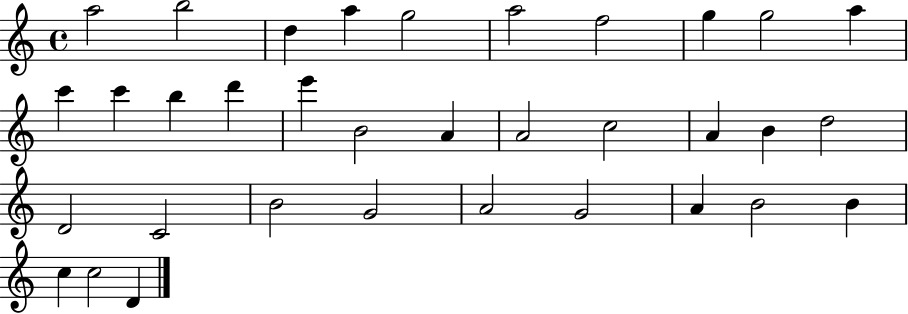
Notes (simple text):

A5/h B5/h D5/q A5/q G5/h A5/h F5/h G5/q G5/h A5/q C6/q C6/q B5/q D6/q E6/q B4/h A4/q A4/h C5/h A4/q B4/q D5/h D4/h C4/h B4/h G4/h A4/h G4/h A4/q B4/h B4/q C5/q C5/h D4/q